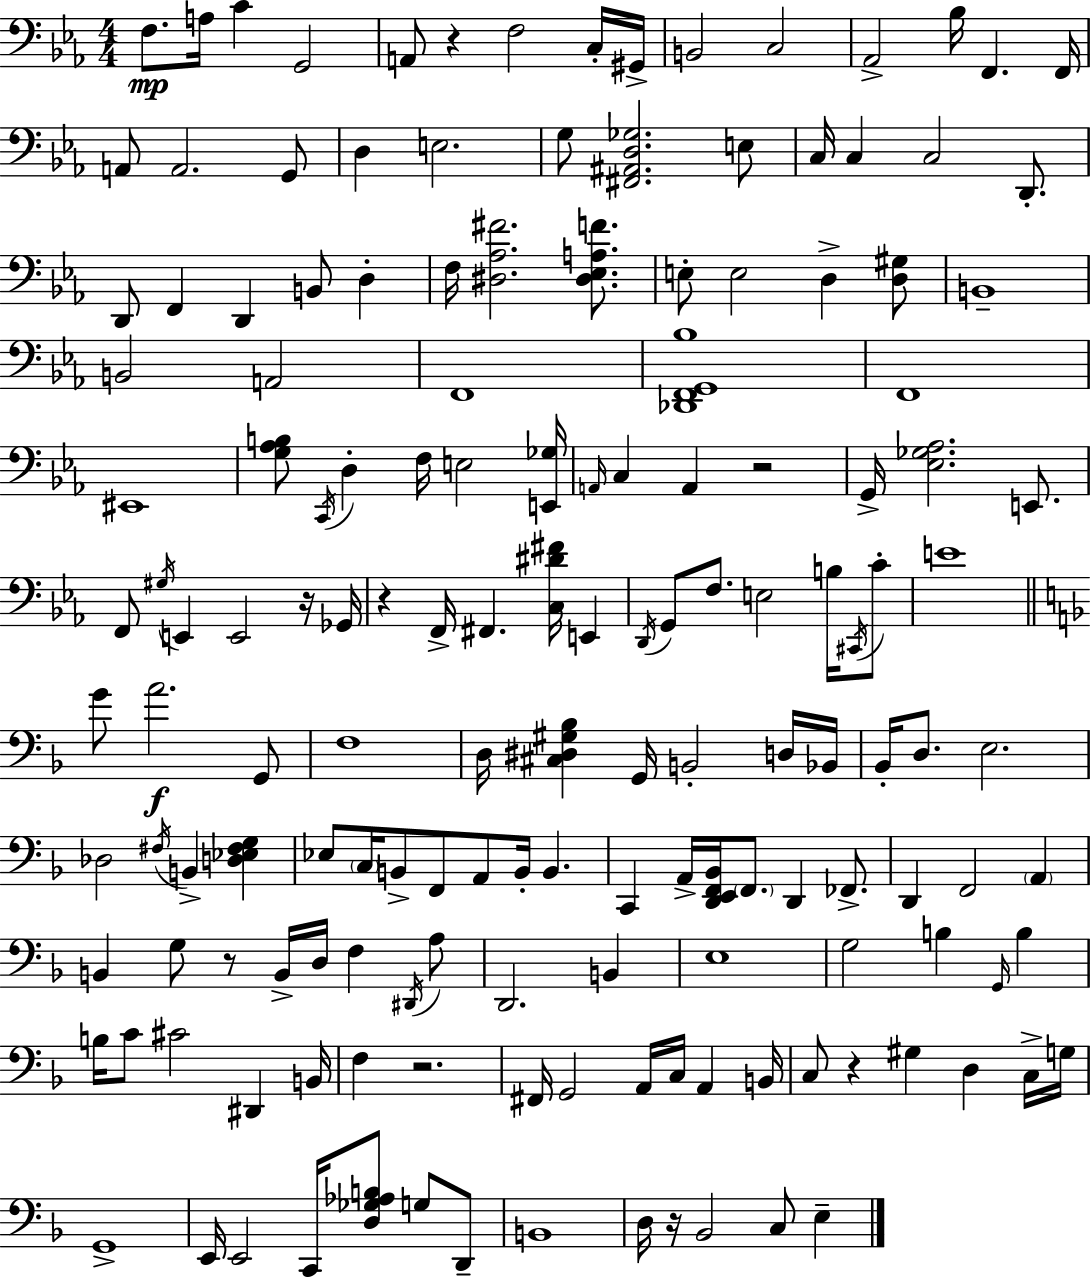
X:1
T:
M:4/4
L:1/8
K:Eb clef=bass
!mp!F,3/2 =A,/2 C2 G,,4 | =A,, z2 F,4 .C,/2 !accent!^G,,/2 | =B,,4 C,4 | !accent!A,,4 B,/2 F,,3 F,,/2 |
=A,, =A,,6 G,, | D,2 =E,6 | G, [^F,,^A,,D,_G,]6 =E, | C,/2 C,2 C,4 .D,,3/2 |
D,, F,,2 D,,2 =B,, .D,2 | F,/2 [^D,A,^F]6 [^D,E,=A,=F]3/2 | .=E, =E,4 !accent!D,2 [D,^G,] | !tenuto!=B,,8 |
=B,,4 =A,,4 | F,,8 | [_D,,F,,G,,B,]8 | F,,8 |
^E,,8 | [G,A,=B,] {/C,,/2} .D,2 F,/2 =E,4 [=E,,_G,]/2 | {=A,,/2} C,2 =A,,2 z4 | !accent!G,,/2 [E,_G,A,]6 =E,,3/2 |
F,, {/^G,/2} =E,,2 =E,,4 z/2 _G,,/2 | z2 !accent!F,,/2 ^F,,3 [C,^D^F]/2 =E,,2 | {/D,,/2} G,, F,3/2 =E,4 =B,/2 {/^C,,/2} .=C | =E8 ||
K:F clef=bass
G !f!A6 G,, | F,8 | D,/2 [^C,^D,^G,B,]2 =G,,/2 .=B,,4 =D,/2 _B,,/2 | .B,,/2 D,3/2 E,6 |
_D,4 {/^F,/2} !accent!=B,,2 [=D,_E,^F,G,]2 | _E, C,/2 !accent!=B,, F,, A,, .=B,,/2 =B,,3 | C,,2 !accent!A,,/2 [D,,E,,F,,B,,]/2 F,,3/2 D,,2 !accent!_F,,3/2 | D,,2 F,,4 A,,2 |
=B,,2 G, z !accent!=B,,/2 D,/2 F,2 {/^D,,/2} A, | D,,6 =B,,2 | E,8 | G,4 =B,2 {G,,/2} =B,2 |
=B,/2 C ^C4 ^D,,2 =B,,/2 | F,2 z6 | ^F,,/2 G,,4 A,,/2 C,/2 A,,2 =B,,/2 | C, z2 ^G,2 D,2 !accent!C,/2 =G,/2 |
!accent!G,,8 | E,,/2 E,,4 C,,/2 [D,_G,_A,=B,] =G, !tenuto!D,, | =B,,8 | D,/2 z/2 B,,4 C, !tenuto!E,2 |]